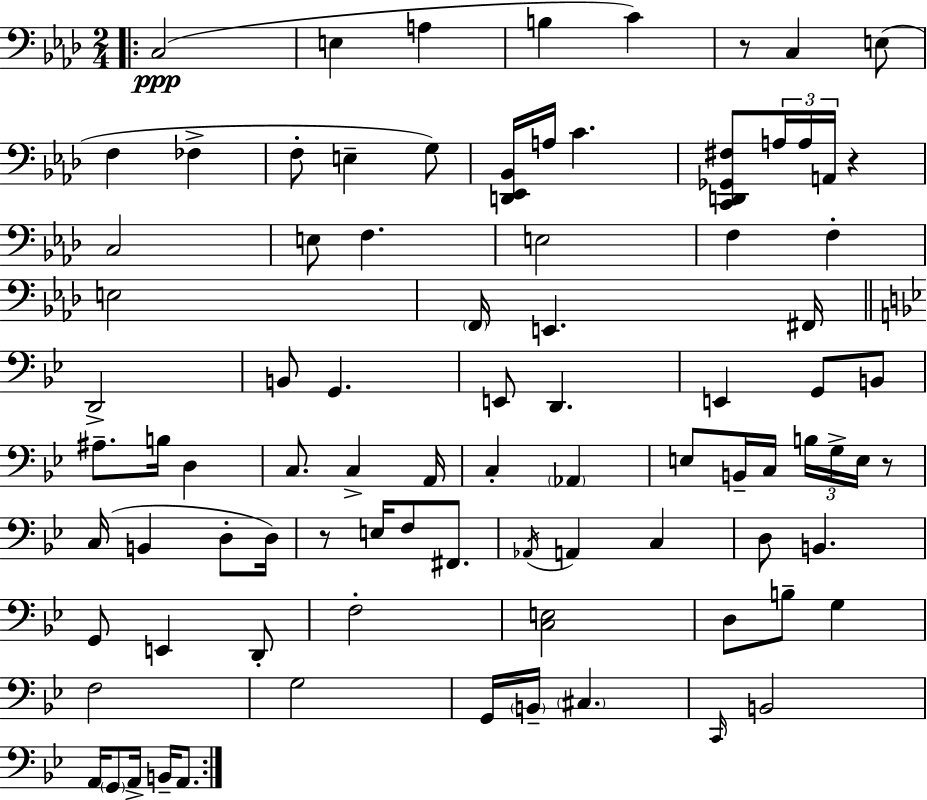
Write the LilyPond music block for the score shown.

{
  \clef bass
  \numericTimeSignature
  \time 2/4
  \key aes \major
  \repeat volta 2 { \bar ".|:" c2(\ppp | e4 a4 | b4 c'4) | r8 c4 e8( | \break f4 fes4-> | f8-. e4-- g8) | <d, ees, bes,>16 a16 c'4. | <c, d, ges, fis>8 \tuplet 3/2 { a16 a16 a,16 } r4 | \break c2 | e8 f4. | e2 | f4 f4-. | \break e2 | \parenthesize f,16 e,4. fis,16 | \bar "||" \break \key bes \major d,2-> | b,8 g,4. | e,8 d,4. | e,4 g,8 b,8 | \break ais8.-- b16 d4 | c8. c4-> a,16 | c4-. \parenthesize aes,4 | e8 b,16-- c16 \tuplet 3/2 { b16 g16-> e16 } r8 | \break c16( b,4 d8-. d16) | r8 e16 f8 fis,8. | \acciaccatura { aes,16 } a,4 c4 | d8 b,4. | \break g,8 e,4 d,8-. | f2-. | <c e>2 | d8 b8-- g4 | \break f2 | g2 | g,16 \parenthesize b,16-- \parenthesize cis4. | \grace { c,16 } b,2 | \break a,16 \parenthesize g,8 a,16-> b,16-- a,8. | }
}